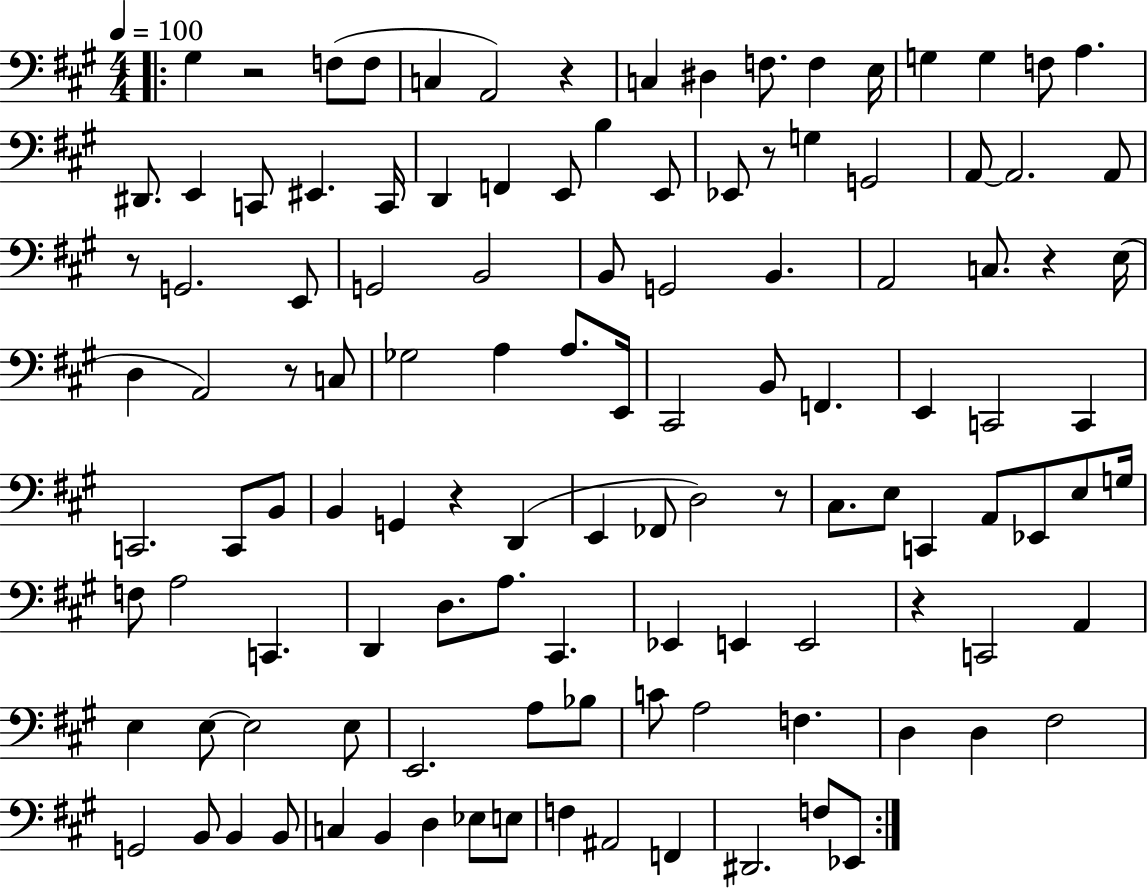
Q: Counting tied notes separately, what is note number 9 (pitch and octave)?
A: F3